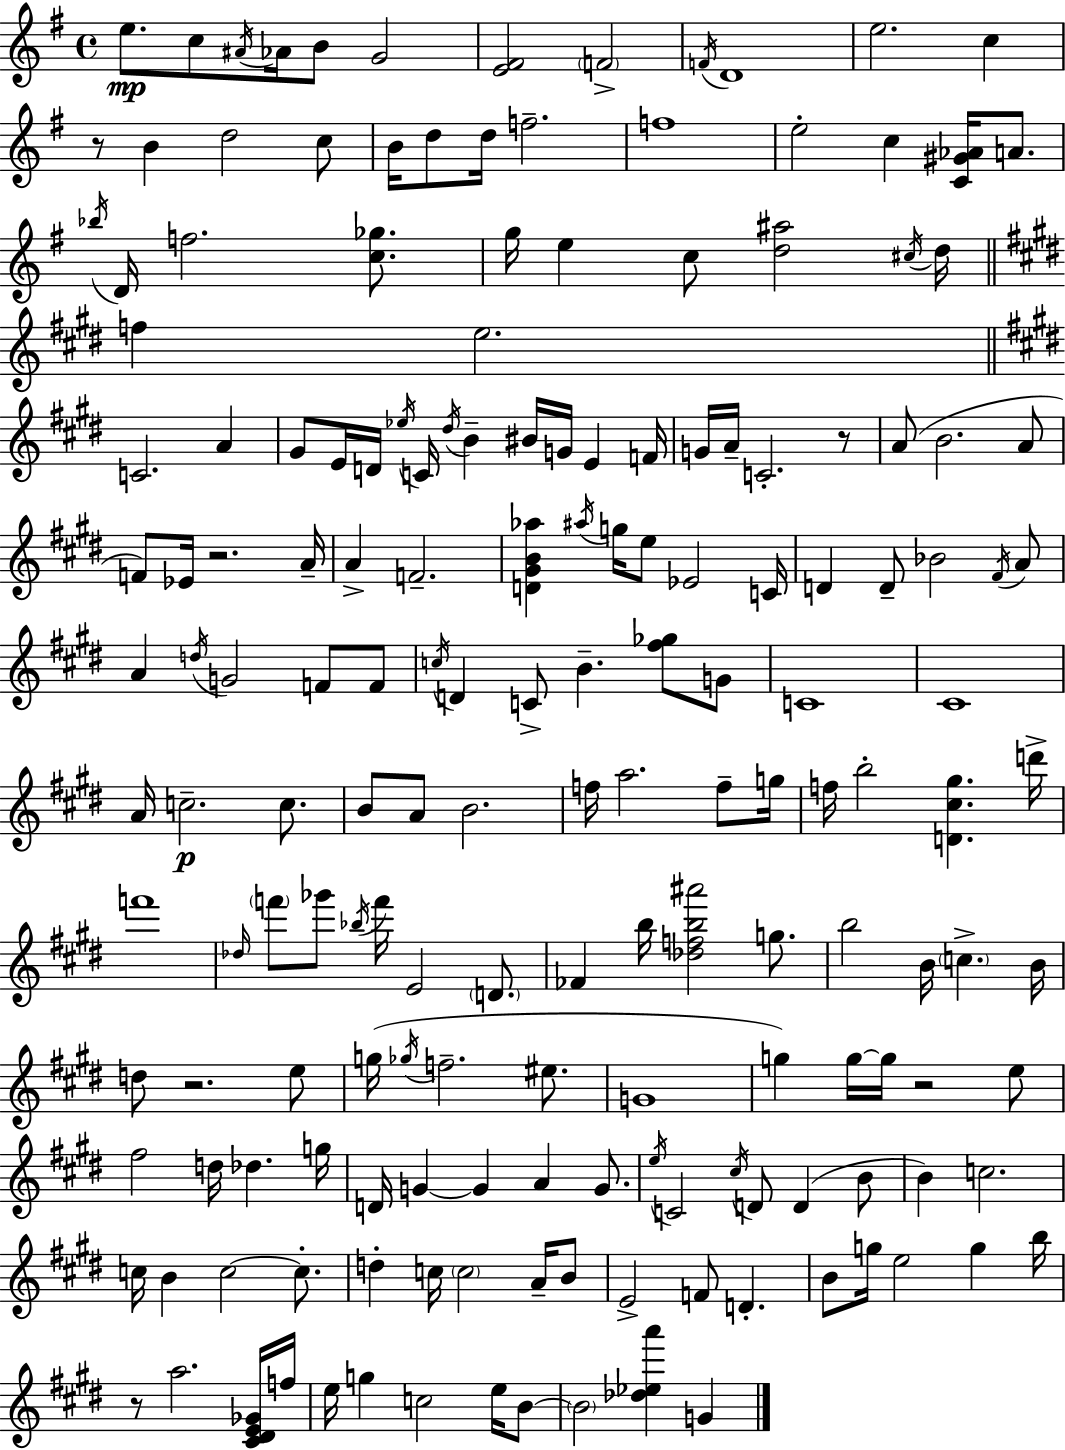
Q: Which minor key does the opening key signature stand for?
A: E minor